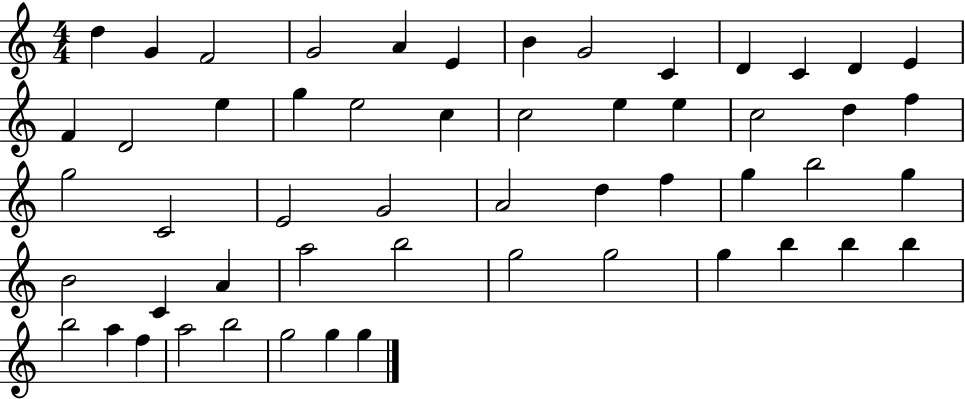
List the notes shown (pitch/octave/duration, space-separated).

D5/q G4/q F4/h G4/h A4/q E4/q B4/q G4/h C4/q D4/q C4/q D4/q E4/q F4/q D4/h E5/q G5/q E5/h C5/q C5/h E5/q E5/q C5/h D5/q F5/q G5/h C4/h E4/h G4/h A4/h D5/q F5/q G5/q B5/h G5/q B4/h C4/q A4/q A5/h B5/h G5/h G5/h G5/q B5/q B5/q B5/q B5/h A5/q F5/q A5/h B5/h G5/h G5/q G5/q